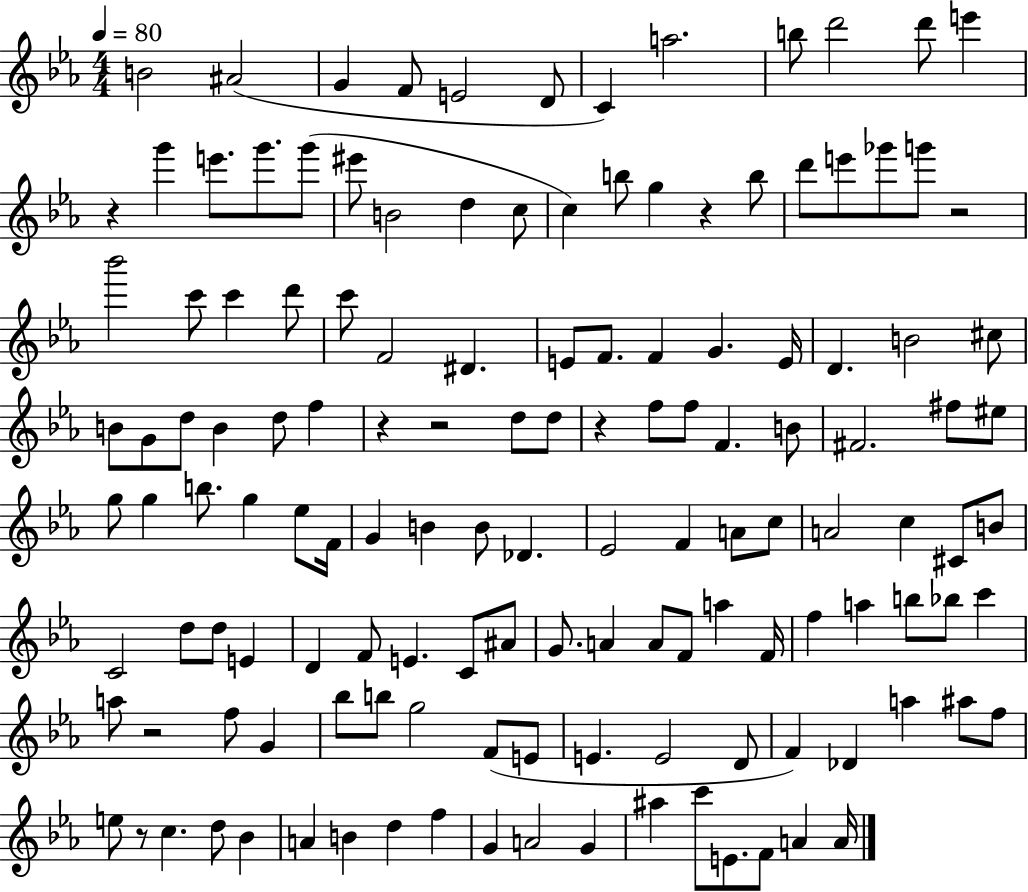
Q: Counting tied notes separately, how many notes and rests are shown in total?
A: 137